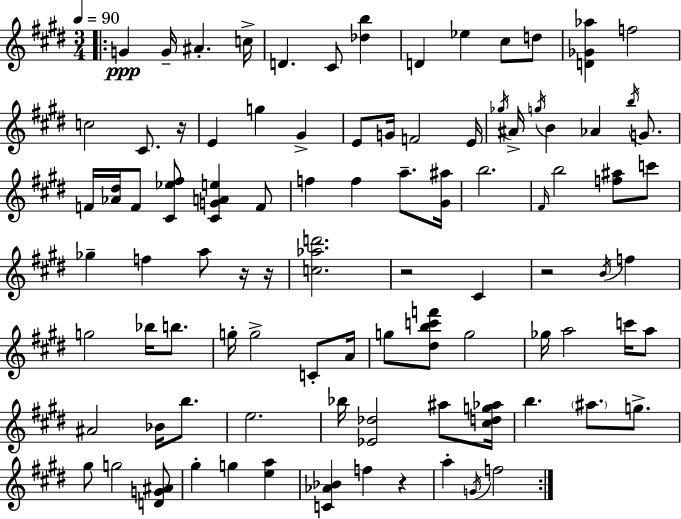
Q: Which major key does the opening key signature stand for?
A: E major